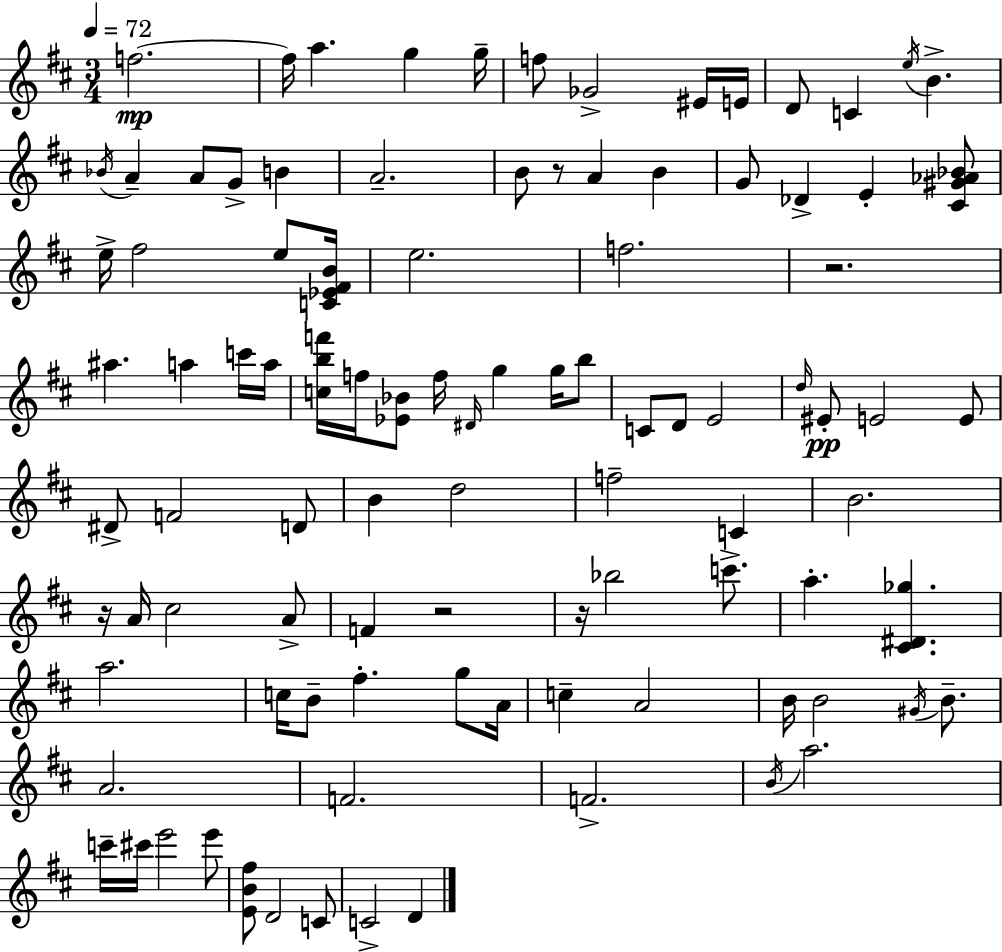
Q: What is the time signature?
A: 3/4